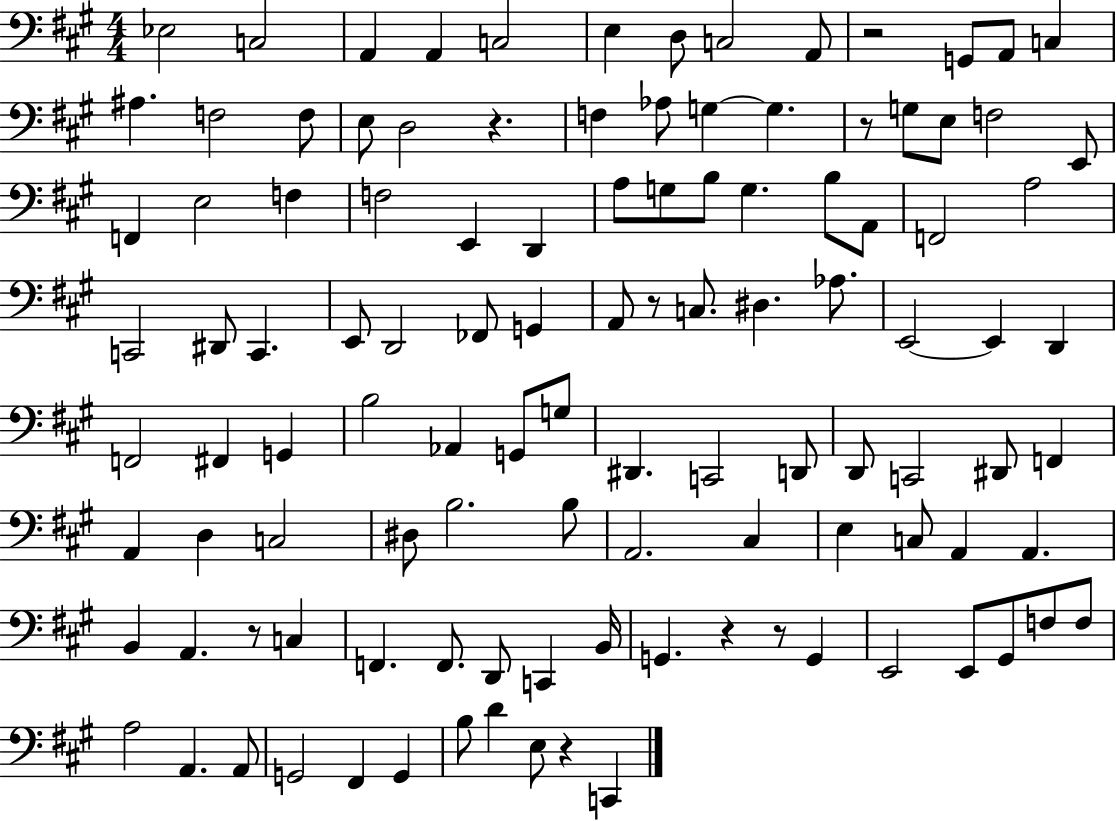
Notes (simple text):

Eb3/h C3/h A2/q A2/q C3/h E3/q D3/e C3/h A2/e R/h G2/e A2/e C3/q A#3/q. F3/h F3/e E3/e D3/h R/q. F3/q Ab3/e G3/q G3/q. R/e G3/e E3/e F3/h E2/e F2/q E3/h F3/q F3/h E2/q D2/q A3/e G3/e B3/e G3/q. B3/e A2/e F2/h A3/h C2/h D#2/e C2/q. E2/e D2/h Fb2/e G2/q A2/e R/e C3/e. D#3/q. Ab3/e. E2/h E2/q D2/q F2/h F#2/q G2/q B3/h Ab2/q G2/e G3/e D#2/q. C2/h D2/e D2/e C2/h D#2/e F2/q A2/q D3/q C3/h D#3/e B3/h. B3/e A2/h. C#3/q E3/q C3/e A2/q A2/q. B2/q A2/q. R/e C3/q F2/q. F2/e. D2/e C2/q B2/s G2/q. R/q R/e G2/q E2/h E2/e G#2/e F3/e F3/e A3/h A2/q. A2/e G2/h F#2/q G2/q B3/e D4/q E3/e R/q C2/q